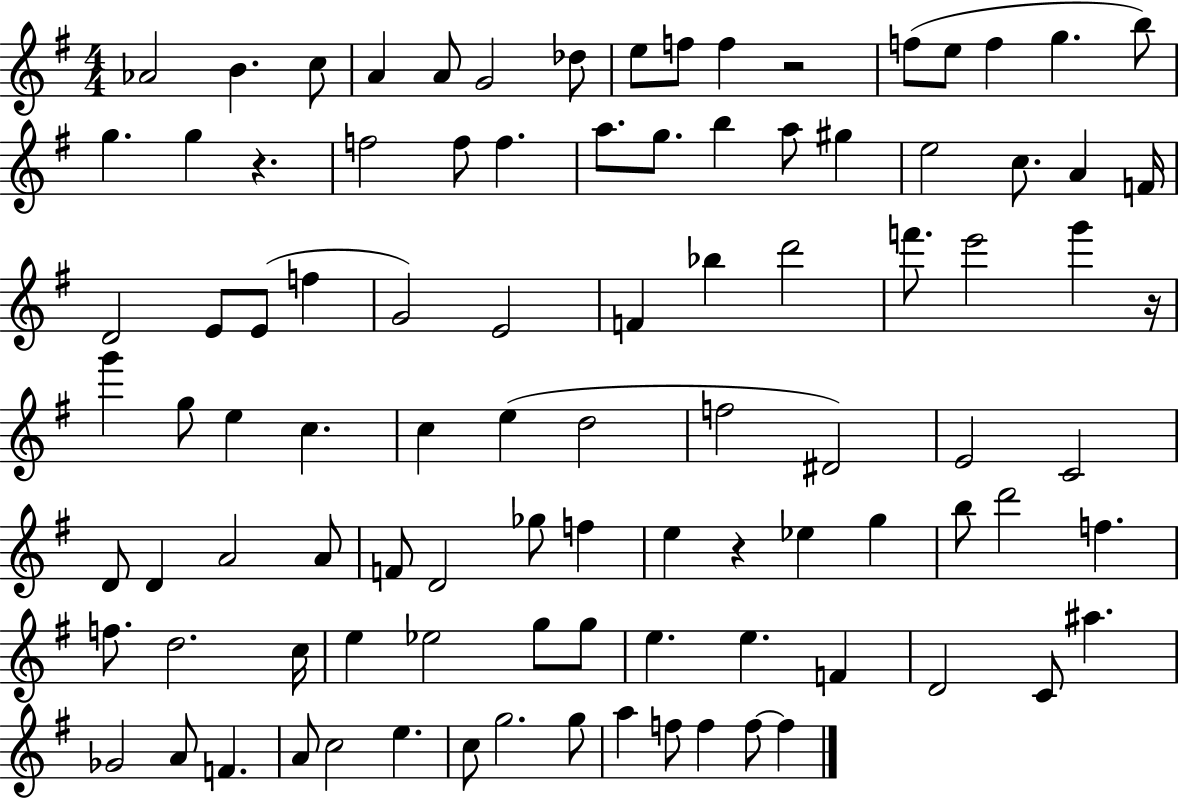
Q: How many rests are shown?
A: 4